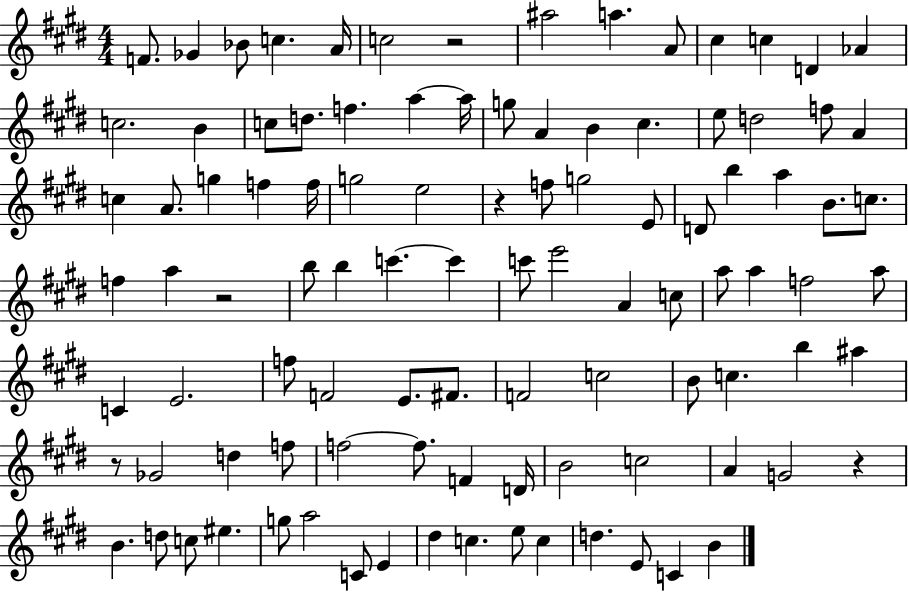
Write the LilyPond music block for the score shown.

{
  \clef treble
  \numericTimeSignature
  \time 4/4
  \key e \major
  f'8. ges'4 bes'8 c''4. a'16 | c''2 r2 | ais''2 a''4. a'8 | cis''4 c''4 d'4 aes'4 | \break c''2. b'4 | c''8 d''8. f''4. a''4~ a''16 | g''8 a'4 b'4 cis''4. | e''8 d''2 f''8 a'4 | \break c''4 a'8. g''4 f''4 f''16 | g''2 e''2 | r4 f''8 g''2 e'8 | d'8 b''4 a''4 b'8. c''8. | \break f''4 a''4 r2 | b''8 b''4 c'''4.~ c'''4 | c'''8 e'''2 a'4 c''8 | a''8 a''4 f''2 a''8 | \break c'4 e'2. | f''8 f'2 e'8. fis'8. | f'2 c''2 | b'8 c''4. b''4 ais''4 | \break r8 ges'2 d''4 f''8 | f''2~ f''8. f'4 d'16 | b'2 c''2 | a'4 g'2 r4 | \break b'4. d''8 c''8 eis''4. | g''8 a''2 c'8 e'4 | dis''4 c''4. e''8 c''4 | d''4. e'8 c'4 b'4 | \break \bar "|."
}